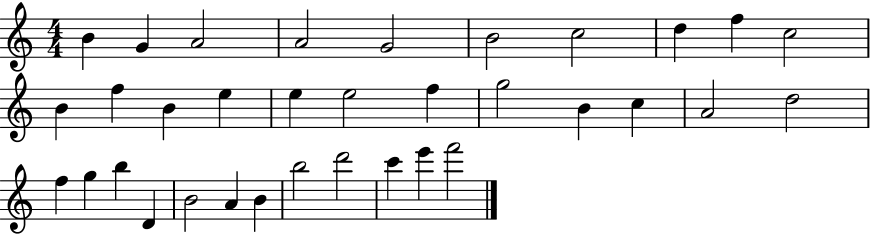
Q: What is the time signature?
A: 4/4